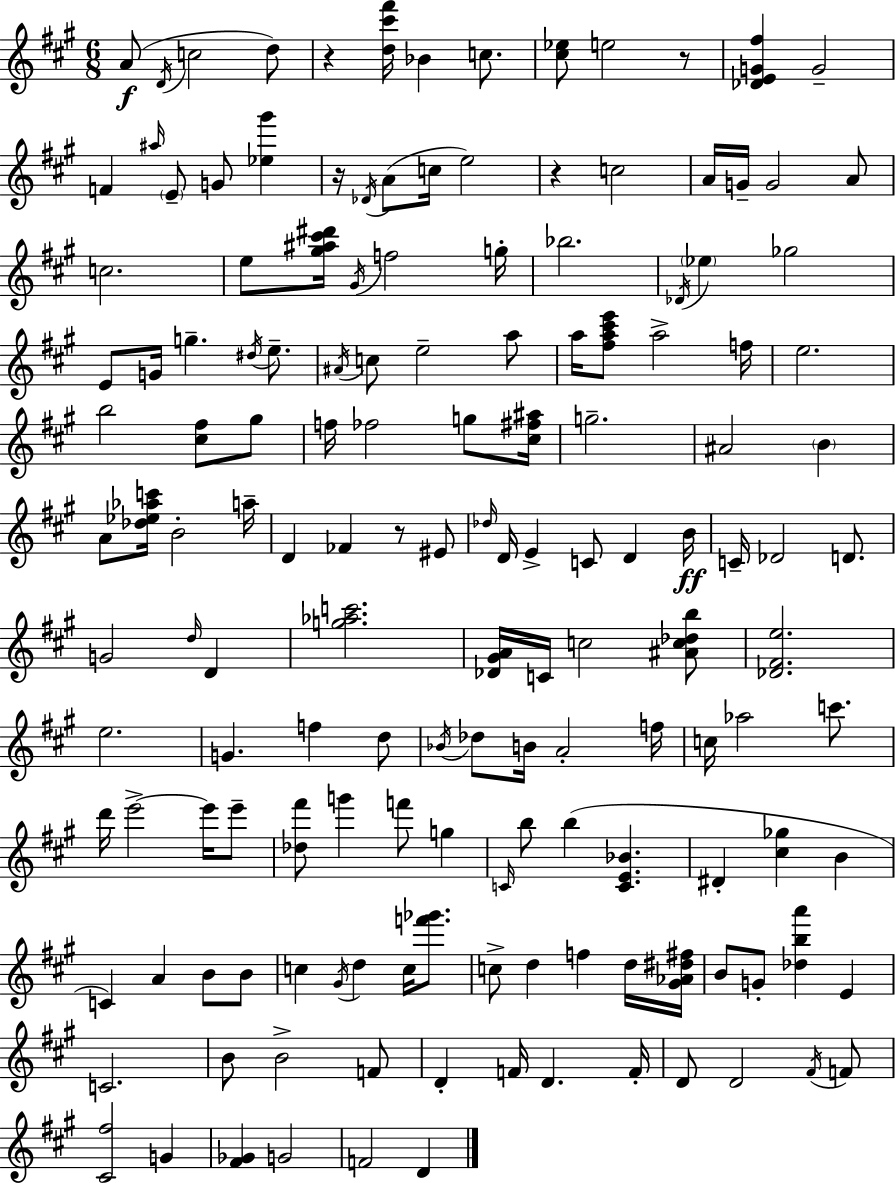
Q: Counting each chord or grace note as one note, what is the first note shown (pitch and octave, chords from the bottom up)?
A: A4